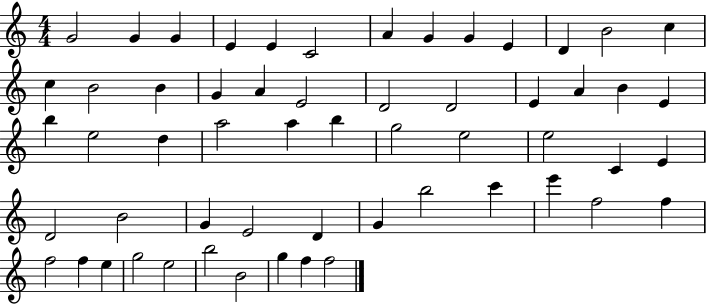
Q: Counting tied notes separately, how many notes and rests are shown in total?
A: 57